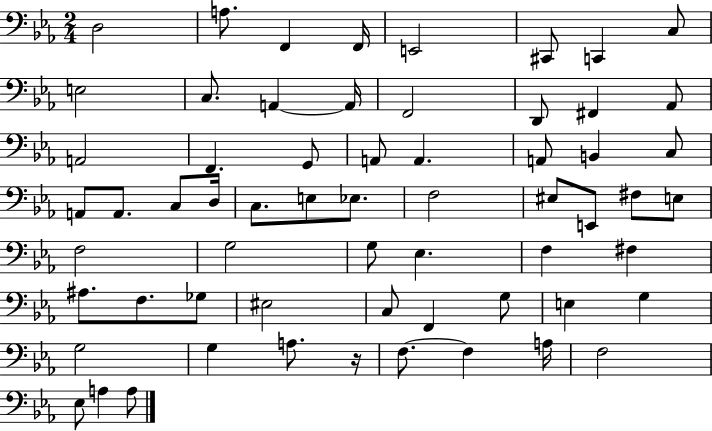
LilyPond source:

{
  \clef bass
  \numericTimeSignature
  \time 2/4
  \key ees \major
  d2 | a8. f,4 f,16 | e,2 | cis,8 c,4 c8 | \break e2 | c8. a,4~ a,16 | f,2 | d,8 fis,4 aes,8 | \break a,2 | f,4. g,8 | a,8 a,4. | a,8 b,4 c8 | \break a,8 a,8. c8 d16 | c8. e8 ees8. | f2 | eis8 e,8 fis8 e8 | \break f2 | g2 | g8 ees4. | f4 fis4 | \break ais8. f8. ges8 | eis2 | c8 f,4 g8 | e4 g4 | \break g2 | g4 a8. r16 | f8.~ f4 a16 | f2 | \break ees8 a4 a8 | \bar "|."
}